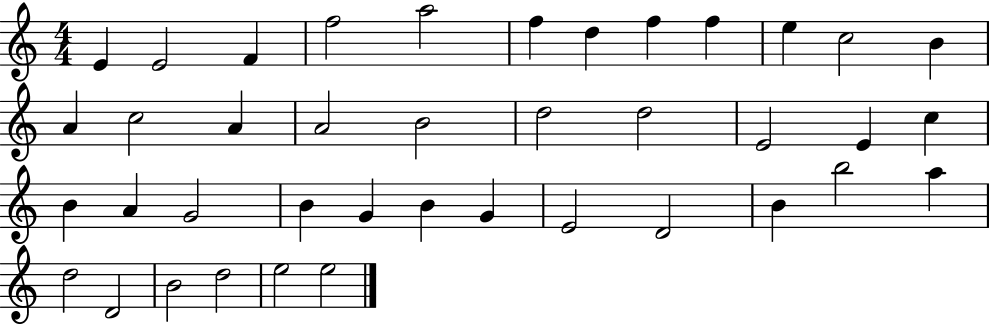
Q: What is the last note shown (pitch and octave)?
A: E5